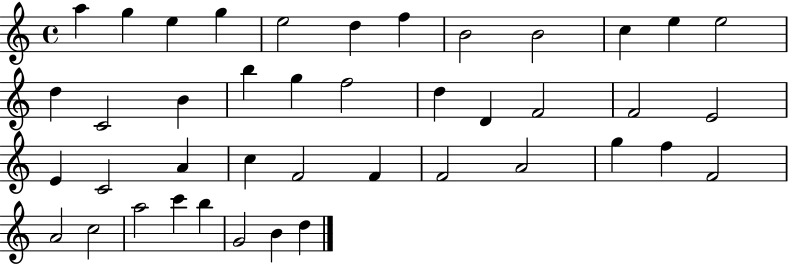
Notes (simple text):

A5/q G5/q E5/q G5/q E5/h D5/q F5/q B4/h B4/h C5/q E5/q E5/h D5/q C4/h B4/q B5/q G5/q F5/h D5/q D4/q F4/h F4/h E4/h E4/q C4/h A4/q C5/q F4/h F4/q F4/h A4/h G5/q F5/q F4/h A4/h C5/h A5/h C6/q B5/q G4/h B4/q D5/q